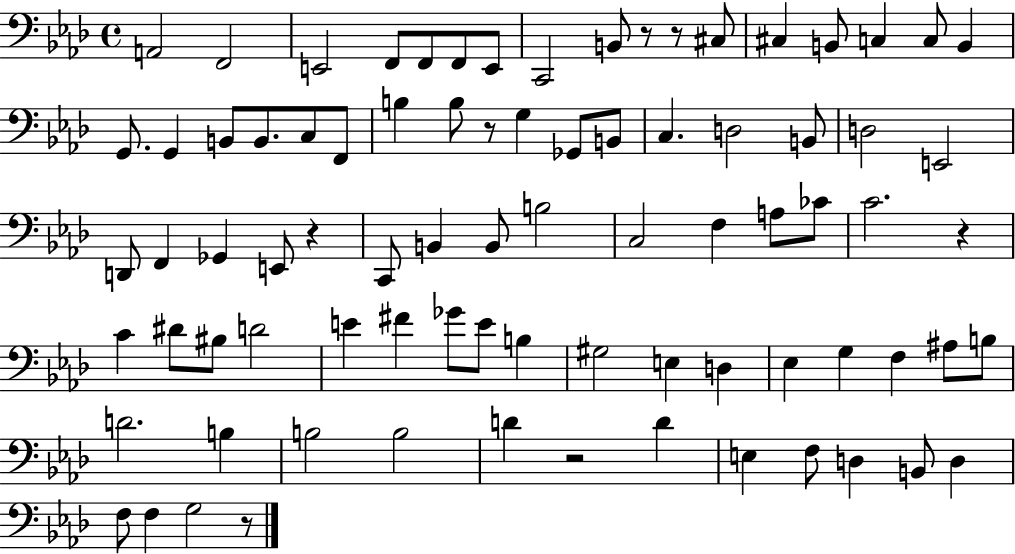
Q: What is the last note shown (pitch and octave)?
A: G3